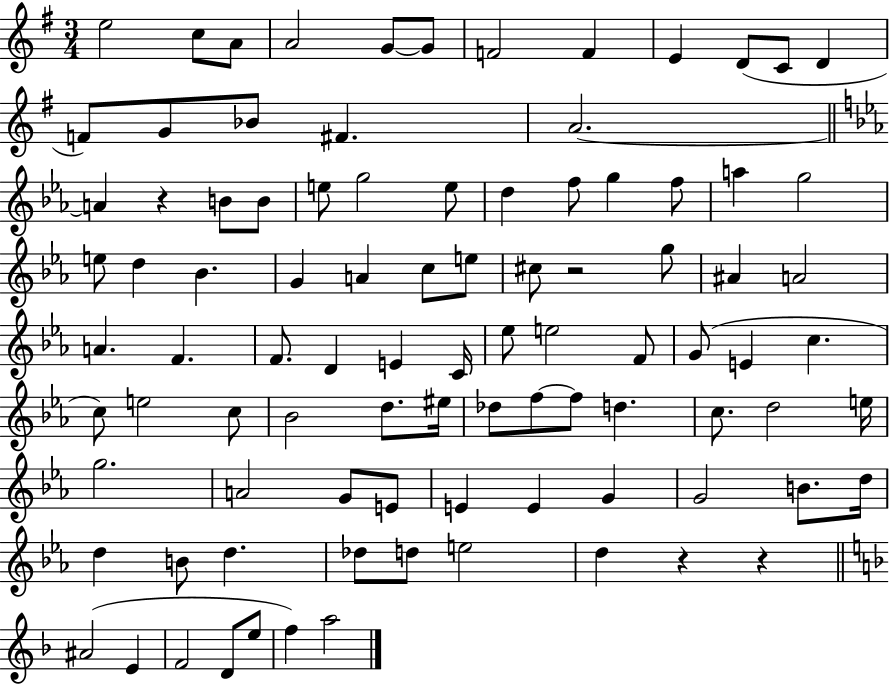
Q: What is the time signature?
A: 3/4